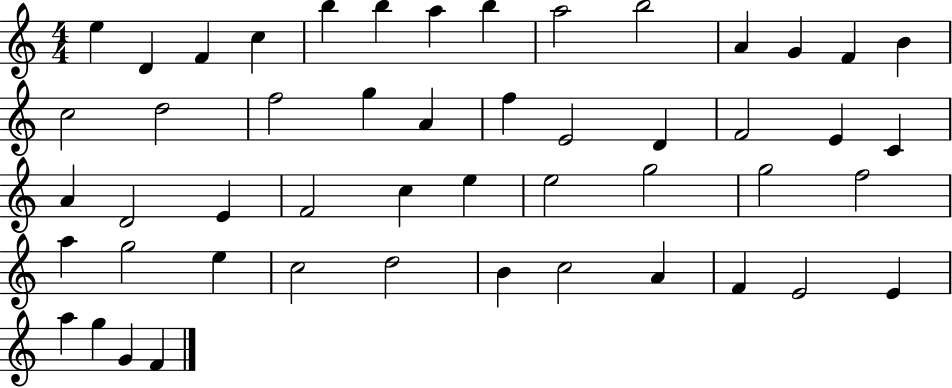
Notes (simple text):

E5/q D4/q F4/q C5/q B5/q B5/q A5/q B5/q A5/h B5/h A4/q G4/q F4/q B4/q C5/h D5/h F5/h G5/q A4/q F5/q E4/h D4/q F4/h E4/q C4/q A4/q D4/h E4/q F4/h C5/q E5/q E5/h G5/h G5/h F5/h A5/q G5/h E5/q C5/h D5/h B4/q C5/h A4/q F4/q E4/h E4/q A5/q G5/q G4/q F4/q